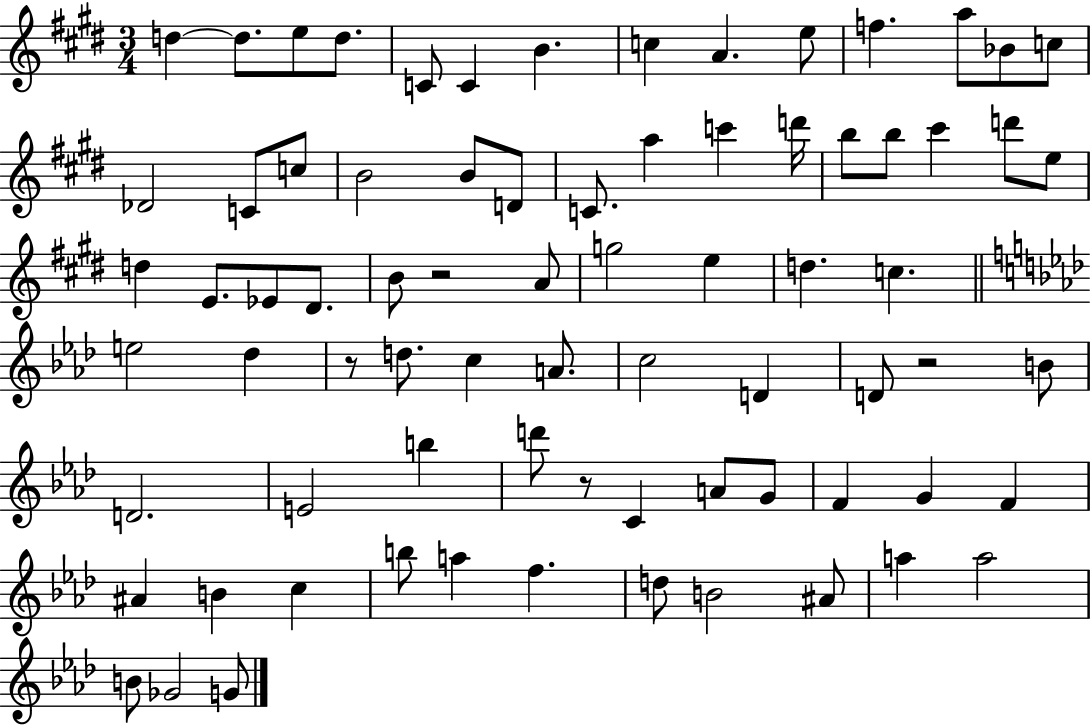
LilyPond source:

{
  \clef treble
  \numericTimeSignature
  \time 3/4
  \key e \major
  d''4~ d''8. e''8 d''8. | c'8 c'4 b'4. | c''4 a'4. e''8 | f''4. a''8 bes'8 c''8 | \break des'2 c'8 c''8 | b'2 b'8 d'8 | c'8. a''4 c'''4 d'''16 | b''8 b''8 cis'''4 d'''8 e''8 | \break d''4 e'8. ees'8 dis'8. | b'8 r2 a'8 | g''2 e''4 | d''4. c''4. | \break \bar "||" \break \key aes \major e''2 des''4 | r8 d''8. c''4 a'8. | c''2 d'4 | d'8 r2 b'8 | \break d'2. | e'2 b''4 | d'''8 r8 c'4 a'8 g'8 | f'4 g'4 f'4 | \break ais'4 b'4 c''4 | b''8 a''4 f''4. | d''8 b'2 ais'8 | a''4 a''2 | \break b'8 ges'2 g'8 | \bar "|."
}